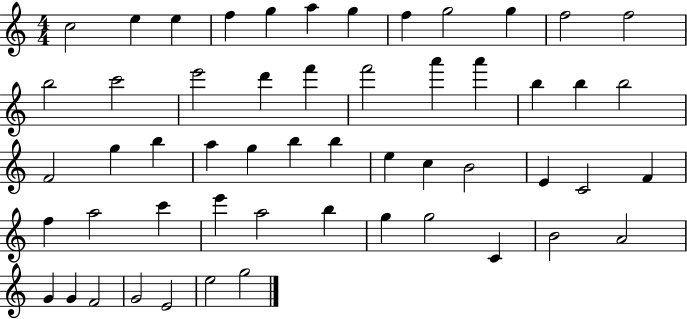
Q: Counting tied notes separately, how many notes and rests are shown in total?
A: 54